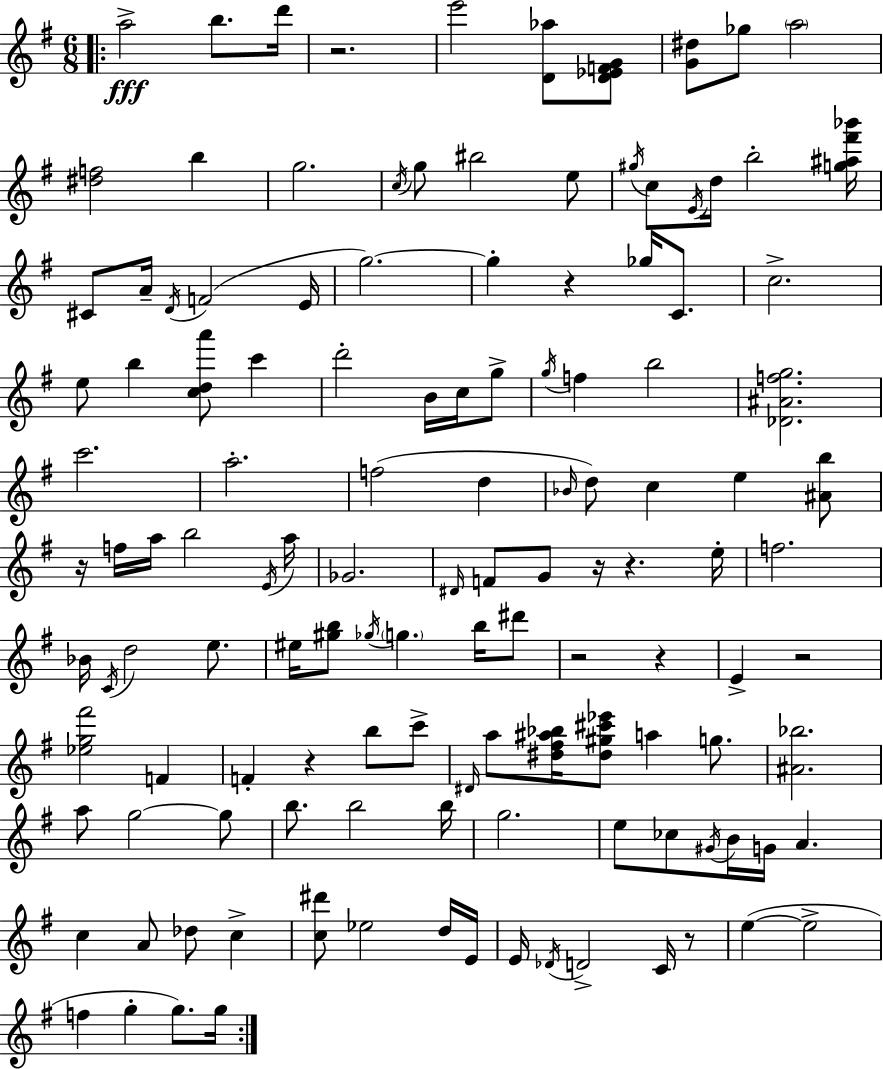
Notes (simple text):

A5/h B5/e. D6/s R/h. E6/h [D4,Ab5]/e [D4,Eb4,F4,G4]/e [G4,D#5]/e Gb5/e A5/h [D#5,F5]/h B5/q G5/h. {C5/s} G5/e B#5/h E5/e {G#5/s} C5/e {E4/s} D5/s B5/h [G5,A#5,F#6,Bb6]/s C#4/e A4/s {D4/s} F4/h E4/s G5/h. G5/q R/q Gb5/s C4/e. C5/h. E5/e B5/q [C5,D5,A6]/e C6/q D6/h B4/s C5/s G5/e {G5/s} F5/q B5/h [Db4,A#4,F5,G5]/h. C6/h. A5/h. F5/h D5/q {Bb4/s} D5/e C5/q E5/q [A#4,B5]/e R/s F5/s A5/s B5/h {E4/s} A5/s Gb4/h. {D#4/s} F4/e G4/e R/s R/q. E5/s F5/h. Bb4/s {C4/s} D5/h E5/e. E#5/s [G#5,B5]/e {Gb5/s} G5/q. B5/s D#6/e R/h R/q E4/q R/h [Eb5,G5,F#6]/h F4/q F4/q R/q B5/e C6/e {D#4/s} A5/e [D#5,F#5,A#5,Bb5]/s [D#5,G#5,C#6,Eb6]/e A5/q G5/e. [A#4,Bb5]/h. A5/e G5/h G5/e B5/e. B5/h B5/s G5/h. E5/e Cb5/e {G#4/s} B4/s G4/s A4/q. C5/q A4/e Db5/e C5/q [C5,D#6]/e Eb5/h D5/s E4/s E4/s {Db4/s} D4/h C4/s R/e E5/q E5/h F5/q G5/q G5/e. G5/s